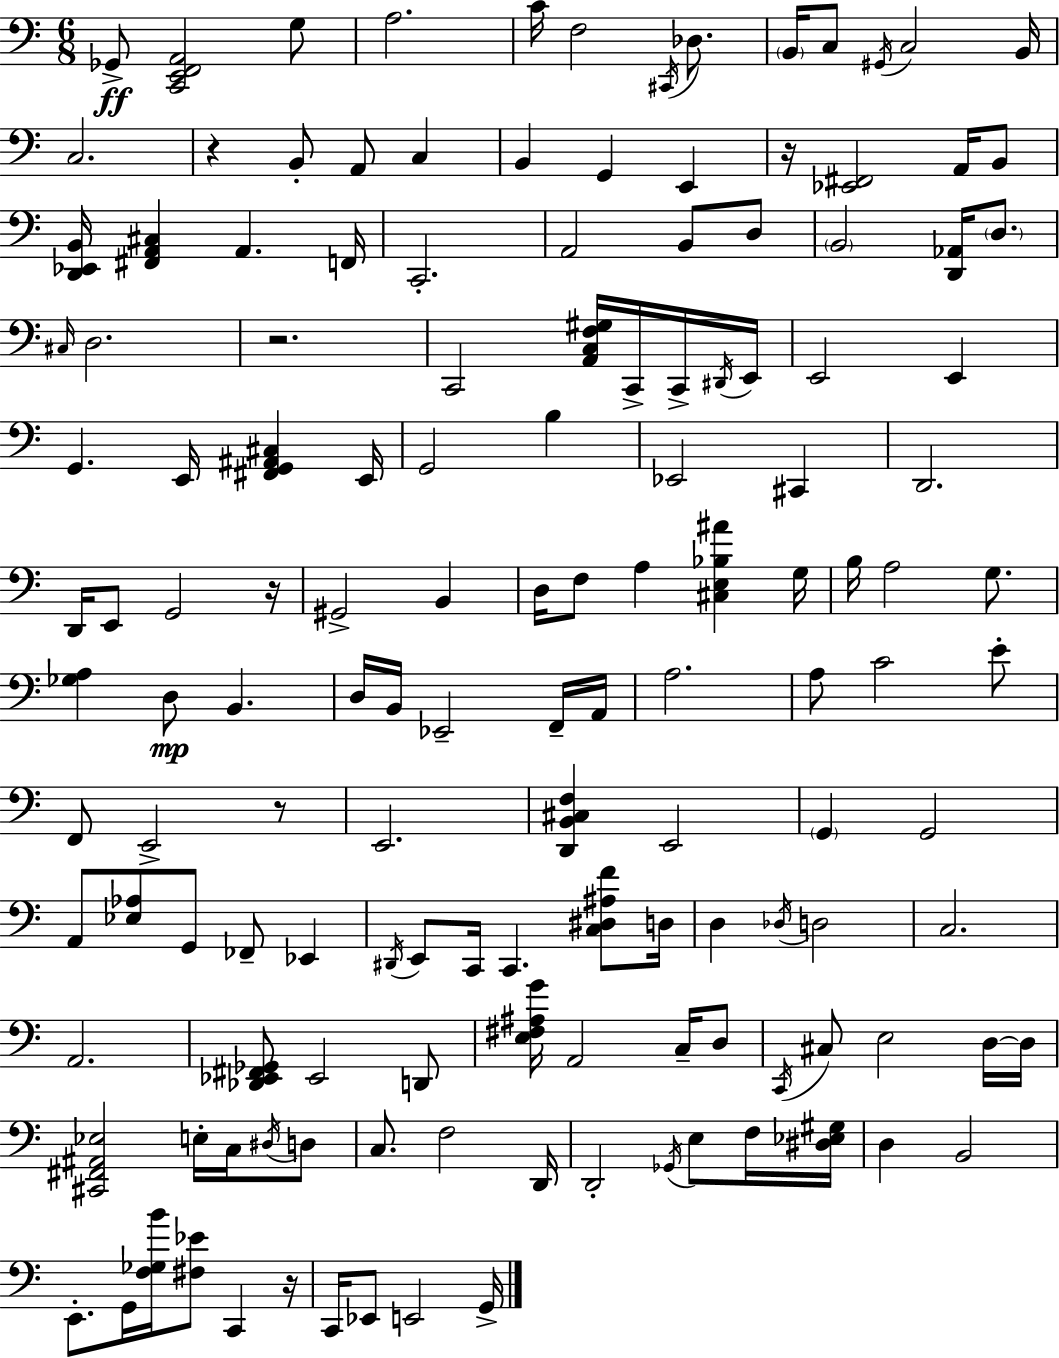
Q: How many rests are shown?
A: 6